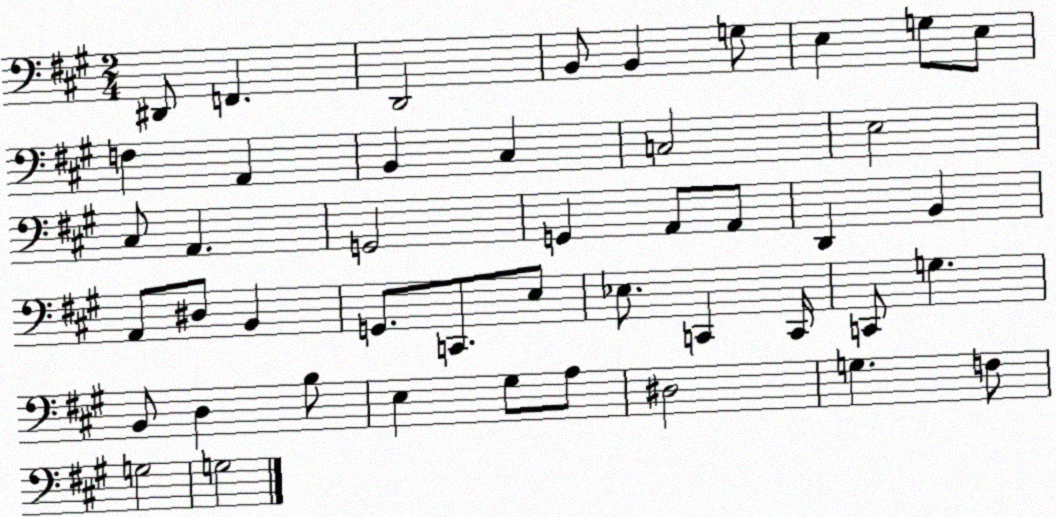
X:1
T:
M:2/4
L:1/8
K:A clef=bass
^D,, =F,,3 | D,,4 | B,, B,,2 =G, | E,2 =G, E, |
=F,2 A,,2 | B,,2 C,2 | =C,4 | E,4 |
C, A,,3 | =G,,4 | =G,,2 A,, A,, | D,,2 B,,2 |
A,, ^D, B,,2 | =G,,3/2 =C,,3/2 E, | _E,3/2 =C,,2 =C,,/2 | =C,, =G,3 |
B,, D,2 B, | E,2 G, A, | ^D,4 | =G,3 =F, |
=G,4 | =G,4 |]